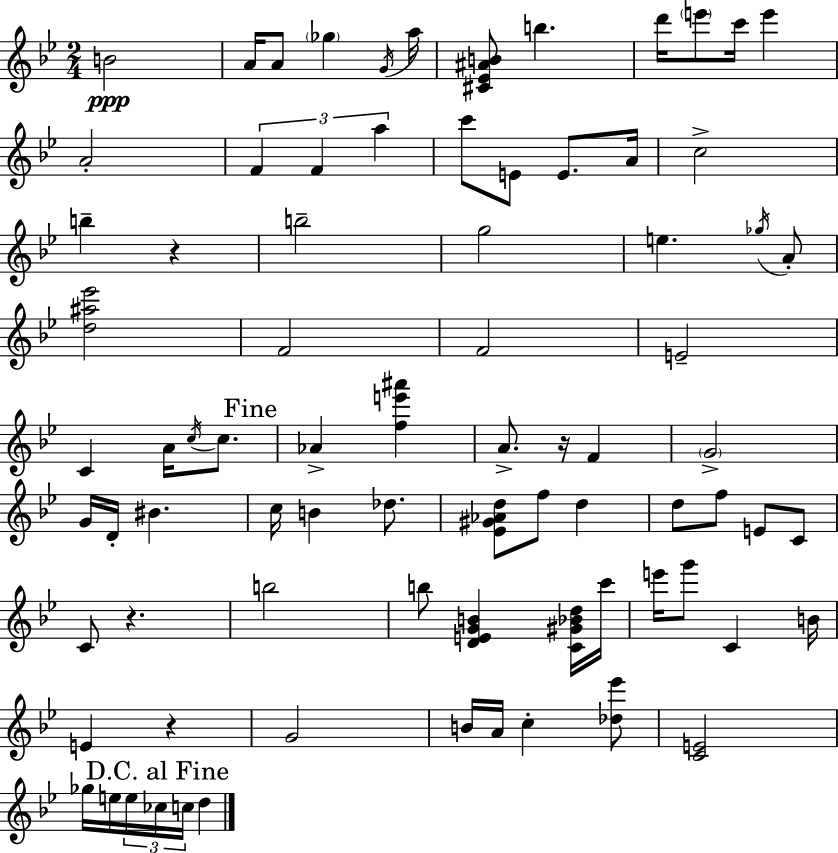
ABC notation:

X:1
T:
M:2/4
L:1/8
K:Bb
!ppp!=B4 | A/2 A _g2 {/=G/2} a/2 | [^CE^A=B] =b3 | d'/2 =e' c'/2 =e'2 |
.A4 | (3F2 F2 a2 | c' =E =E3/2 A/2 | !accent!c4 |
!tenuto!=b2 z2 | !tenuto!=b4 | g4 | =e3 {/_g/2} .A |
[d^ae']4 | F4 | F4 | !tenuto!=E4 |
C2 A/2 {/c/2} c3/2 "^Fine"| !accent!_A2 [f=e'^a']2 | !accent!A3/2 z/2 F2 | !accent!G4 |
G/2 .D/2 ^B3 | c/2 =B2 _d3/2 | [E^G_Ad] f d2 | d f =E C |
C z3 | =b4 | =b [D=EG=B]2 [C^G_Bd]/2 c'/2 | =e'/2 g' C2 =B/2 |
=E2 z2 | G4 | =B/2 A/2 .c2 [_de'] | [C=E]4 |
_g/2 =e/2 (3=e/2 _c/2 =c/2 d2 "^D.C. al Fine"|]